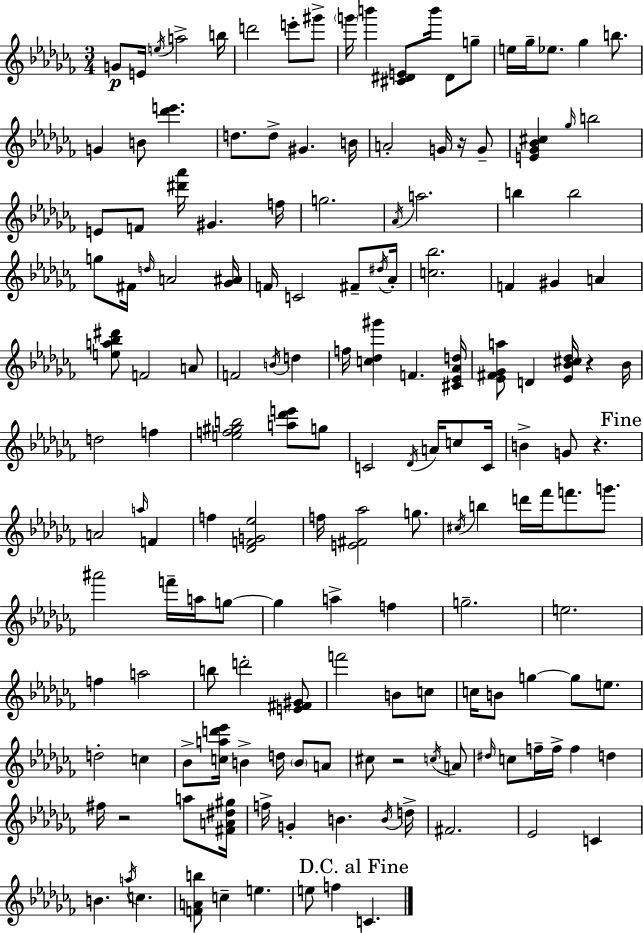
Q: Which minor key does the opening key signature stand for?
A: Ab minor